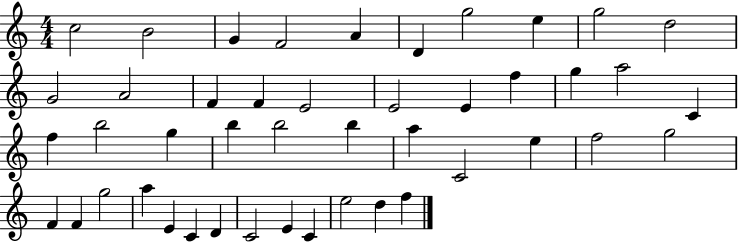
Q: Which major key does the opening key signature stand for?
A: C major